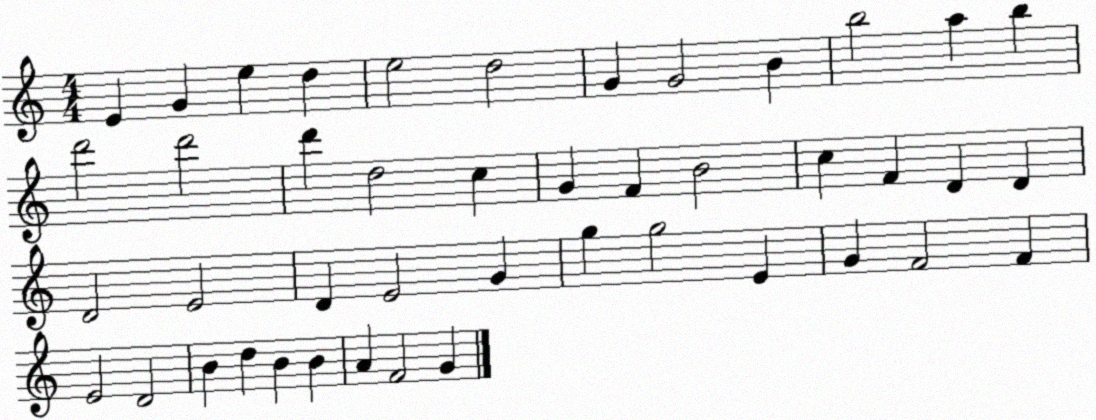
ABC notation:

X:1
T:
M:4/4
L:1/8
K:C
E2 G2 e2 d2 | e4 d4 | G2 G4 B2 | b4 a2 b2 |
d'4 d'4 | d'2 d4 c2 | G2 F2 B4 | c2 F2 D2 D2 |
D4 E4 | D2 E4 G2 | g2 g4 E2 | G2 F4 F2 |
E4 D4 | B2 d2 B2 B2 | A2 F4 G2 |]